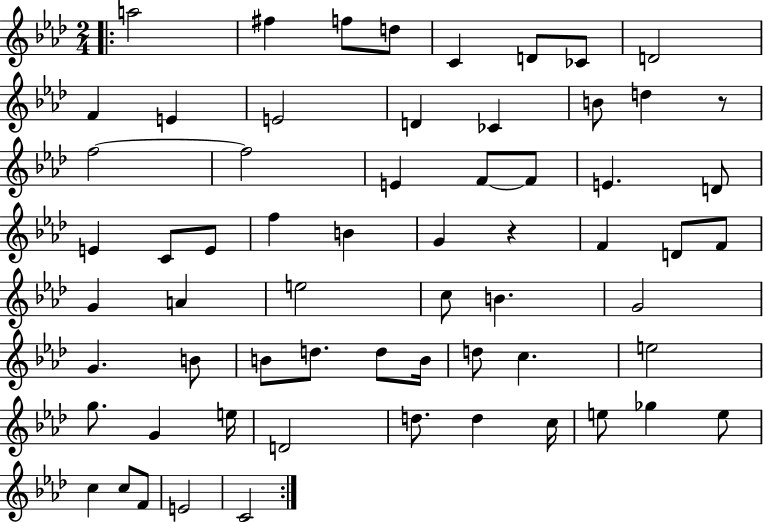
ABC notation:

X:1
T:
M:2/4
L:1/8
K:Ab
|: =a4 | ^f2 =f =d | C2 =D _C | =D4 |
F2 =E2 | =E4 | =D2 _C2 | =B =d2 z |
f4- | f4 | =E2 F- F | =E3 =D |
=E2 C =E | f2 =B2 | G2 z2 | F2 =D F |
G2 =A2 | =e4 | c =B3 | G4 |
G3 =B | =B =d3/2 =d =B/2 | =d c3 | =e4 |
g3/2 G2 =e/2 | =D4 | =d3/2 =d2 c/2 | =e _g2 =e |
c2 c F | =E4 | C4 :|